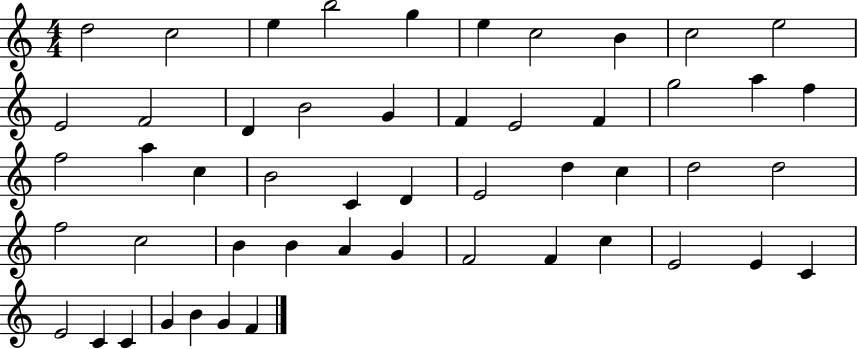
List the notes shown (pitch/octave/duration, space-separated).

D5/h C5/h E5/q B5/h G5/q E5/q C5/h B4/q C5/h E5/h E4/h F4/h D4/q B4/h G4/q F4/q E4/h F4/q G5/h A5/q F5/q F5/h A5/q C5/q B4/h C4/q D4/q E4/h D5/q C5/q D5/h D5/h F5/h C5/h B4/q B4/q A4/q G4/q F4/h F4/q C5/q E4/h E4/q C4/q E4/h C4/q C4/q G4/q B4/q G4/q F4/q